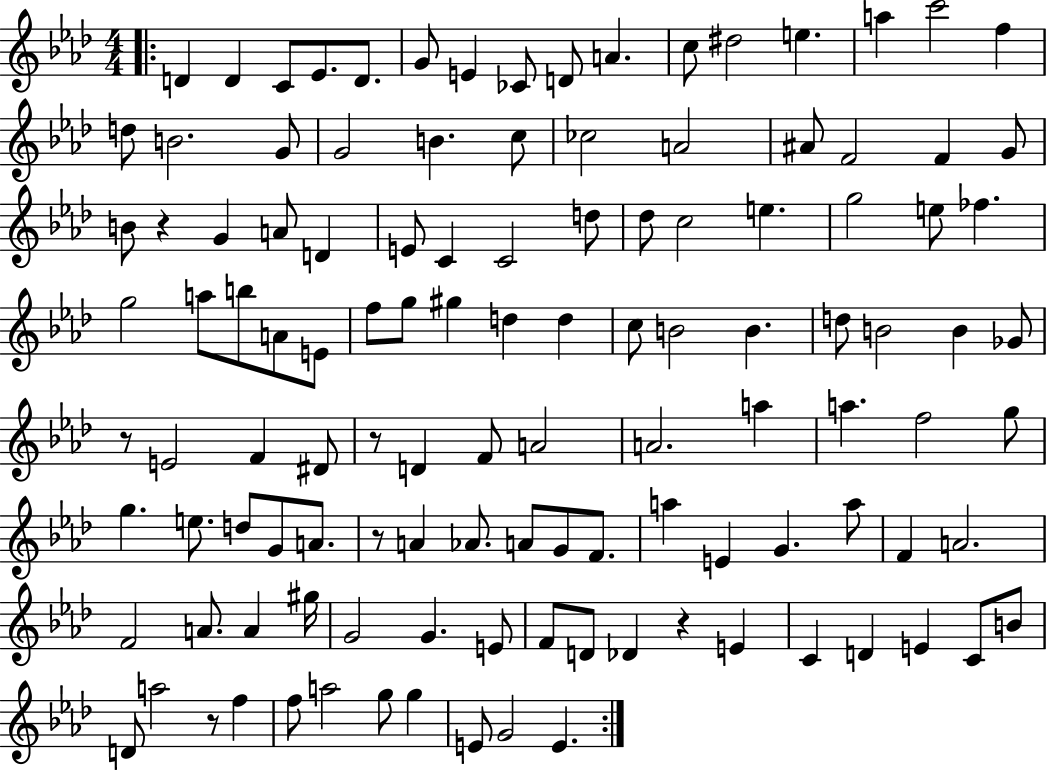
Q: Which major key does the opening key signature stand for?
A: Ab major